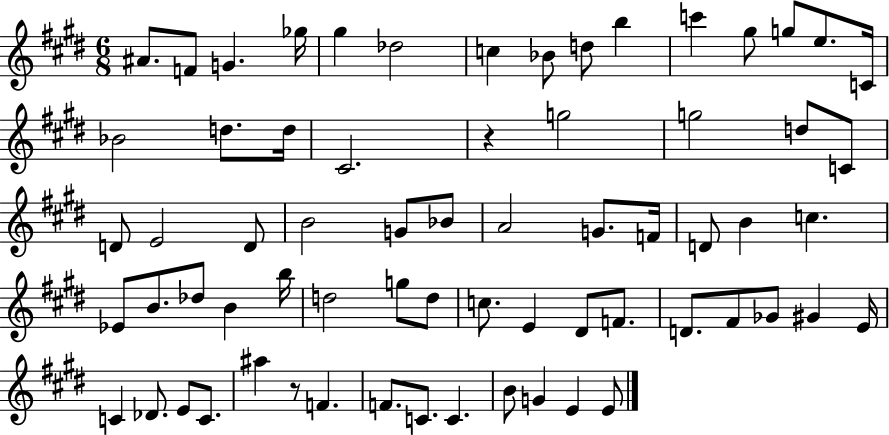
X:1
T:
M:6/8
L:1/8
K:E
^A3/2 =F =G3 _g/2 | g2 _d4 | =c2 _B =d =b2 | =c'2 g =g e3/2 =C/2 |
_B4 =d3/2 =d/2 | C6 | z2 =g4 | =g4 =d =C |
=D E4 =D | B4 =G _B | A4 =G3/2 =F/2 | =D B2 =c3 |
_E B3/2 _d B2 b/2 | =d4 =g =d | =c3/2 E2 D =F3/2 | =D3/2 F _G ^G2 E/2 |
=C2 _D3/2 E =C3/2 | ^a2 z =F3 | =F3/2 =C3/2 =C3 | B =G2 E2 E |]